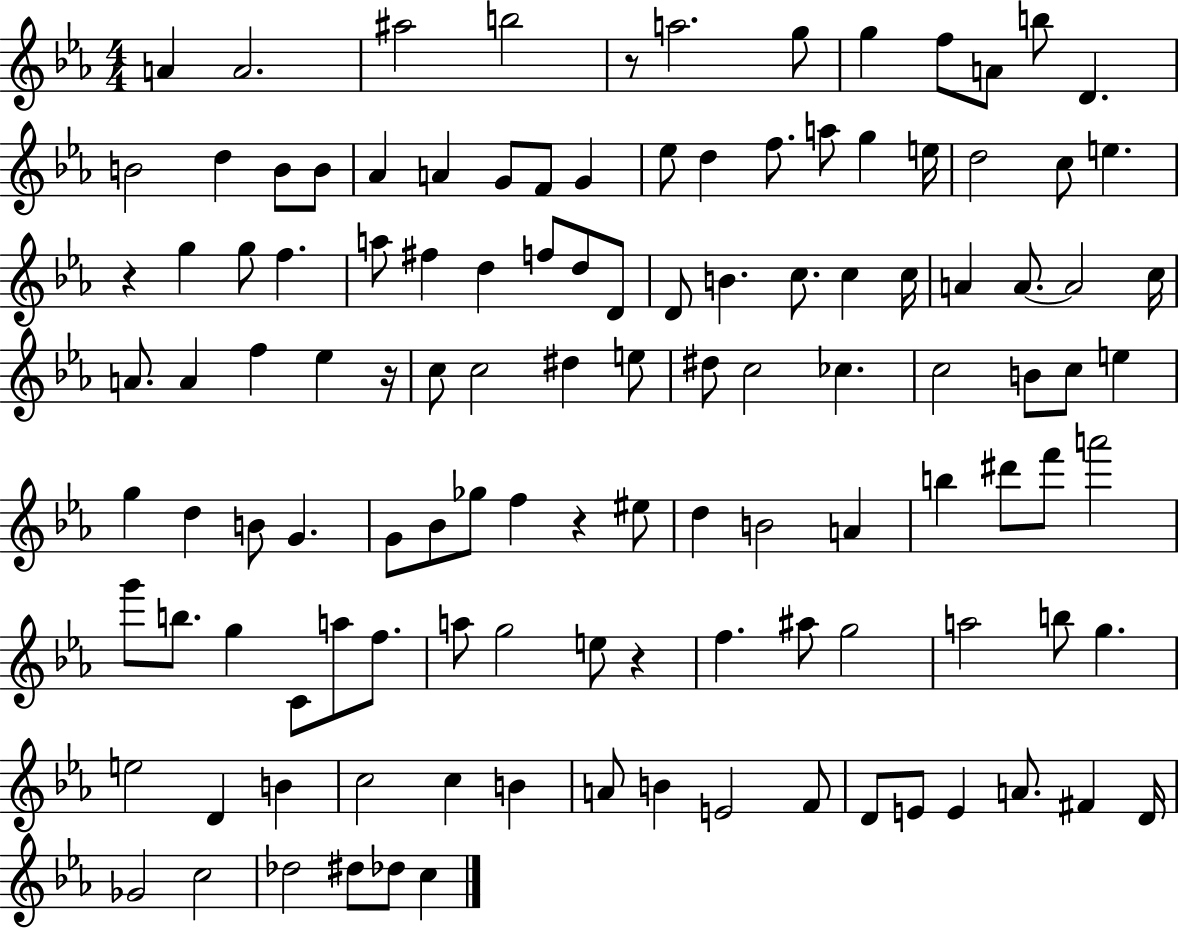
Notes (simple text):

A4/q A4/h. A#5/h B5/h R/e A5/h. G5/e G5/q F5/e A4/e B5/e D4/q. B4/h D5/q B4/e B4/e Ab4/q A4/q G4/e F4/e G4/q Eb5/e D5/q F5/e. A5/e G5/q E5/s D5/h C5/e E5/q. R/q G5/q G5/e F5/q. A5/e F#5/q D5/q F5/e D5/e D4/e D4/e B4/q. C5/e. C5/q C5/s A4/q A4/e. A4/h C5/s A4/e. A4/q F5/q Eb5/q R/s C5/e C5/h D#5/q E5/e D#5/e C5/h Cb5/q. C5/h B4/e C5/e E5/q G5/q D5/q B4/e G4/q. G4/e Bb4/e Gb5/e F5/q R/q E#5/e D5/q B4/h A4/q B5/q D#6/e F6/e A6/h G6/e B5/e. G5/q C4/e A5/e F5/e. A5/e G5/h E5/e R/q F5/q. A#5/e G5/h A5/h B5/e G5/q. E5/h D4/q B4/q C5/h C5/q B4/q A4/e B4/q E4/h F4/e D4/e E4/e E4/q A4/e. F#4/q D4/s Gb4/h C5/h Db5/h D#5/e Db5/e C5/q